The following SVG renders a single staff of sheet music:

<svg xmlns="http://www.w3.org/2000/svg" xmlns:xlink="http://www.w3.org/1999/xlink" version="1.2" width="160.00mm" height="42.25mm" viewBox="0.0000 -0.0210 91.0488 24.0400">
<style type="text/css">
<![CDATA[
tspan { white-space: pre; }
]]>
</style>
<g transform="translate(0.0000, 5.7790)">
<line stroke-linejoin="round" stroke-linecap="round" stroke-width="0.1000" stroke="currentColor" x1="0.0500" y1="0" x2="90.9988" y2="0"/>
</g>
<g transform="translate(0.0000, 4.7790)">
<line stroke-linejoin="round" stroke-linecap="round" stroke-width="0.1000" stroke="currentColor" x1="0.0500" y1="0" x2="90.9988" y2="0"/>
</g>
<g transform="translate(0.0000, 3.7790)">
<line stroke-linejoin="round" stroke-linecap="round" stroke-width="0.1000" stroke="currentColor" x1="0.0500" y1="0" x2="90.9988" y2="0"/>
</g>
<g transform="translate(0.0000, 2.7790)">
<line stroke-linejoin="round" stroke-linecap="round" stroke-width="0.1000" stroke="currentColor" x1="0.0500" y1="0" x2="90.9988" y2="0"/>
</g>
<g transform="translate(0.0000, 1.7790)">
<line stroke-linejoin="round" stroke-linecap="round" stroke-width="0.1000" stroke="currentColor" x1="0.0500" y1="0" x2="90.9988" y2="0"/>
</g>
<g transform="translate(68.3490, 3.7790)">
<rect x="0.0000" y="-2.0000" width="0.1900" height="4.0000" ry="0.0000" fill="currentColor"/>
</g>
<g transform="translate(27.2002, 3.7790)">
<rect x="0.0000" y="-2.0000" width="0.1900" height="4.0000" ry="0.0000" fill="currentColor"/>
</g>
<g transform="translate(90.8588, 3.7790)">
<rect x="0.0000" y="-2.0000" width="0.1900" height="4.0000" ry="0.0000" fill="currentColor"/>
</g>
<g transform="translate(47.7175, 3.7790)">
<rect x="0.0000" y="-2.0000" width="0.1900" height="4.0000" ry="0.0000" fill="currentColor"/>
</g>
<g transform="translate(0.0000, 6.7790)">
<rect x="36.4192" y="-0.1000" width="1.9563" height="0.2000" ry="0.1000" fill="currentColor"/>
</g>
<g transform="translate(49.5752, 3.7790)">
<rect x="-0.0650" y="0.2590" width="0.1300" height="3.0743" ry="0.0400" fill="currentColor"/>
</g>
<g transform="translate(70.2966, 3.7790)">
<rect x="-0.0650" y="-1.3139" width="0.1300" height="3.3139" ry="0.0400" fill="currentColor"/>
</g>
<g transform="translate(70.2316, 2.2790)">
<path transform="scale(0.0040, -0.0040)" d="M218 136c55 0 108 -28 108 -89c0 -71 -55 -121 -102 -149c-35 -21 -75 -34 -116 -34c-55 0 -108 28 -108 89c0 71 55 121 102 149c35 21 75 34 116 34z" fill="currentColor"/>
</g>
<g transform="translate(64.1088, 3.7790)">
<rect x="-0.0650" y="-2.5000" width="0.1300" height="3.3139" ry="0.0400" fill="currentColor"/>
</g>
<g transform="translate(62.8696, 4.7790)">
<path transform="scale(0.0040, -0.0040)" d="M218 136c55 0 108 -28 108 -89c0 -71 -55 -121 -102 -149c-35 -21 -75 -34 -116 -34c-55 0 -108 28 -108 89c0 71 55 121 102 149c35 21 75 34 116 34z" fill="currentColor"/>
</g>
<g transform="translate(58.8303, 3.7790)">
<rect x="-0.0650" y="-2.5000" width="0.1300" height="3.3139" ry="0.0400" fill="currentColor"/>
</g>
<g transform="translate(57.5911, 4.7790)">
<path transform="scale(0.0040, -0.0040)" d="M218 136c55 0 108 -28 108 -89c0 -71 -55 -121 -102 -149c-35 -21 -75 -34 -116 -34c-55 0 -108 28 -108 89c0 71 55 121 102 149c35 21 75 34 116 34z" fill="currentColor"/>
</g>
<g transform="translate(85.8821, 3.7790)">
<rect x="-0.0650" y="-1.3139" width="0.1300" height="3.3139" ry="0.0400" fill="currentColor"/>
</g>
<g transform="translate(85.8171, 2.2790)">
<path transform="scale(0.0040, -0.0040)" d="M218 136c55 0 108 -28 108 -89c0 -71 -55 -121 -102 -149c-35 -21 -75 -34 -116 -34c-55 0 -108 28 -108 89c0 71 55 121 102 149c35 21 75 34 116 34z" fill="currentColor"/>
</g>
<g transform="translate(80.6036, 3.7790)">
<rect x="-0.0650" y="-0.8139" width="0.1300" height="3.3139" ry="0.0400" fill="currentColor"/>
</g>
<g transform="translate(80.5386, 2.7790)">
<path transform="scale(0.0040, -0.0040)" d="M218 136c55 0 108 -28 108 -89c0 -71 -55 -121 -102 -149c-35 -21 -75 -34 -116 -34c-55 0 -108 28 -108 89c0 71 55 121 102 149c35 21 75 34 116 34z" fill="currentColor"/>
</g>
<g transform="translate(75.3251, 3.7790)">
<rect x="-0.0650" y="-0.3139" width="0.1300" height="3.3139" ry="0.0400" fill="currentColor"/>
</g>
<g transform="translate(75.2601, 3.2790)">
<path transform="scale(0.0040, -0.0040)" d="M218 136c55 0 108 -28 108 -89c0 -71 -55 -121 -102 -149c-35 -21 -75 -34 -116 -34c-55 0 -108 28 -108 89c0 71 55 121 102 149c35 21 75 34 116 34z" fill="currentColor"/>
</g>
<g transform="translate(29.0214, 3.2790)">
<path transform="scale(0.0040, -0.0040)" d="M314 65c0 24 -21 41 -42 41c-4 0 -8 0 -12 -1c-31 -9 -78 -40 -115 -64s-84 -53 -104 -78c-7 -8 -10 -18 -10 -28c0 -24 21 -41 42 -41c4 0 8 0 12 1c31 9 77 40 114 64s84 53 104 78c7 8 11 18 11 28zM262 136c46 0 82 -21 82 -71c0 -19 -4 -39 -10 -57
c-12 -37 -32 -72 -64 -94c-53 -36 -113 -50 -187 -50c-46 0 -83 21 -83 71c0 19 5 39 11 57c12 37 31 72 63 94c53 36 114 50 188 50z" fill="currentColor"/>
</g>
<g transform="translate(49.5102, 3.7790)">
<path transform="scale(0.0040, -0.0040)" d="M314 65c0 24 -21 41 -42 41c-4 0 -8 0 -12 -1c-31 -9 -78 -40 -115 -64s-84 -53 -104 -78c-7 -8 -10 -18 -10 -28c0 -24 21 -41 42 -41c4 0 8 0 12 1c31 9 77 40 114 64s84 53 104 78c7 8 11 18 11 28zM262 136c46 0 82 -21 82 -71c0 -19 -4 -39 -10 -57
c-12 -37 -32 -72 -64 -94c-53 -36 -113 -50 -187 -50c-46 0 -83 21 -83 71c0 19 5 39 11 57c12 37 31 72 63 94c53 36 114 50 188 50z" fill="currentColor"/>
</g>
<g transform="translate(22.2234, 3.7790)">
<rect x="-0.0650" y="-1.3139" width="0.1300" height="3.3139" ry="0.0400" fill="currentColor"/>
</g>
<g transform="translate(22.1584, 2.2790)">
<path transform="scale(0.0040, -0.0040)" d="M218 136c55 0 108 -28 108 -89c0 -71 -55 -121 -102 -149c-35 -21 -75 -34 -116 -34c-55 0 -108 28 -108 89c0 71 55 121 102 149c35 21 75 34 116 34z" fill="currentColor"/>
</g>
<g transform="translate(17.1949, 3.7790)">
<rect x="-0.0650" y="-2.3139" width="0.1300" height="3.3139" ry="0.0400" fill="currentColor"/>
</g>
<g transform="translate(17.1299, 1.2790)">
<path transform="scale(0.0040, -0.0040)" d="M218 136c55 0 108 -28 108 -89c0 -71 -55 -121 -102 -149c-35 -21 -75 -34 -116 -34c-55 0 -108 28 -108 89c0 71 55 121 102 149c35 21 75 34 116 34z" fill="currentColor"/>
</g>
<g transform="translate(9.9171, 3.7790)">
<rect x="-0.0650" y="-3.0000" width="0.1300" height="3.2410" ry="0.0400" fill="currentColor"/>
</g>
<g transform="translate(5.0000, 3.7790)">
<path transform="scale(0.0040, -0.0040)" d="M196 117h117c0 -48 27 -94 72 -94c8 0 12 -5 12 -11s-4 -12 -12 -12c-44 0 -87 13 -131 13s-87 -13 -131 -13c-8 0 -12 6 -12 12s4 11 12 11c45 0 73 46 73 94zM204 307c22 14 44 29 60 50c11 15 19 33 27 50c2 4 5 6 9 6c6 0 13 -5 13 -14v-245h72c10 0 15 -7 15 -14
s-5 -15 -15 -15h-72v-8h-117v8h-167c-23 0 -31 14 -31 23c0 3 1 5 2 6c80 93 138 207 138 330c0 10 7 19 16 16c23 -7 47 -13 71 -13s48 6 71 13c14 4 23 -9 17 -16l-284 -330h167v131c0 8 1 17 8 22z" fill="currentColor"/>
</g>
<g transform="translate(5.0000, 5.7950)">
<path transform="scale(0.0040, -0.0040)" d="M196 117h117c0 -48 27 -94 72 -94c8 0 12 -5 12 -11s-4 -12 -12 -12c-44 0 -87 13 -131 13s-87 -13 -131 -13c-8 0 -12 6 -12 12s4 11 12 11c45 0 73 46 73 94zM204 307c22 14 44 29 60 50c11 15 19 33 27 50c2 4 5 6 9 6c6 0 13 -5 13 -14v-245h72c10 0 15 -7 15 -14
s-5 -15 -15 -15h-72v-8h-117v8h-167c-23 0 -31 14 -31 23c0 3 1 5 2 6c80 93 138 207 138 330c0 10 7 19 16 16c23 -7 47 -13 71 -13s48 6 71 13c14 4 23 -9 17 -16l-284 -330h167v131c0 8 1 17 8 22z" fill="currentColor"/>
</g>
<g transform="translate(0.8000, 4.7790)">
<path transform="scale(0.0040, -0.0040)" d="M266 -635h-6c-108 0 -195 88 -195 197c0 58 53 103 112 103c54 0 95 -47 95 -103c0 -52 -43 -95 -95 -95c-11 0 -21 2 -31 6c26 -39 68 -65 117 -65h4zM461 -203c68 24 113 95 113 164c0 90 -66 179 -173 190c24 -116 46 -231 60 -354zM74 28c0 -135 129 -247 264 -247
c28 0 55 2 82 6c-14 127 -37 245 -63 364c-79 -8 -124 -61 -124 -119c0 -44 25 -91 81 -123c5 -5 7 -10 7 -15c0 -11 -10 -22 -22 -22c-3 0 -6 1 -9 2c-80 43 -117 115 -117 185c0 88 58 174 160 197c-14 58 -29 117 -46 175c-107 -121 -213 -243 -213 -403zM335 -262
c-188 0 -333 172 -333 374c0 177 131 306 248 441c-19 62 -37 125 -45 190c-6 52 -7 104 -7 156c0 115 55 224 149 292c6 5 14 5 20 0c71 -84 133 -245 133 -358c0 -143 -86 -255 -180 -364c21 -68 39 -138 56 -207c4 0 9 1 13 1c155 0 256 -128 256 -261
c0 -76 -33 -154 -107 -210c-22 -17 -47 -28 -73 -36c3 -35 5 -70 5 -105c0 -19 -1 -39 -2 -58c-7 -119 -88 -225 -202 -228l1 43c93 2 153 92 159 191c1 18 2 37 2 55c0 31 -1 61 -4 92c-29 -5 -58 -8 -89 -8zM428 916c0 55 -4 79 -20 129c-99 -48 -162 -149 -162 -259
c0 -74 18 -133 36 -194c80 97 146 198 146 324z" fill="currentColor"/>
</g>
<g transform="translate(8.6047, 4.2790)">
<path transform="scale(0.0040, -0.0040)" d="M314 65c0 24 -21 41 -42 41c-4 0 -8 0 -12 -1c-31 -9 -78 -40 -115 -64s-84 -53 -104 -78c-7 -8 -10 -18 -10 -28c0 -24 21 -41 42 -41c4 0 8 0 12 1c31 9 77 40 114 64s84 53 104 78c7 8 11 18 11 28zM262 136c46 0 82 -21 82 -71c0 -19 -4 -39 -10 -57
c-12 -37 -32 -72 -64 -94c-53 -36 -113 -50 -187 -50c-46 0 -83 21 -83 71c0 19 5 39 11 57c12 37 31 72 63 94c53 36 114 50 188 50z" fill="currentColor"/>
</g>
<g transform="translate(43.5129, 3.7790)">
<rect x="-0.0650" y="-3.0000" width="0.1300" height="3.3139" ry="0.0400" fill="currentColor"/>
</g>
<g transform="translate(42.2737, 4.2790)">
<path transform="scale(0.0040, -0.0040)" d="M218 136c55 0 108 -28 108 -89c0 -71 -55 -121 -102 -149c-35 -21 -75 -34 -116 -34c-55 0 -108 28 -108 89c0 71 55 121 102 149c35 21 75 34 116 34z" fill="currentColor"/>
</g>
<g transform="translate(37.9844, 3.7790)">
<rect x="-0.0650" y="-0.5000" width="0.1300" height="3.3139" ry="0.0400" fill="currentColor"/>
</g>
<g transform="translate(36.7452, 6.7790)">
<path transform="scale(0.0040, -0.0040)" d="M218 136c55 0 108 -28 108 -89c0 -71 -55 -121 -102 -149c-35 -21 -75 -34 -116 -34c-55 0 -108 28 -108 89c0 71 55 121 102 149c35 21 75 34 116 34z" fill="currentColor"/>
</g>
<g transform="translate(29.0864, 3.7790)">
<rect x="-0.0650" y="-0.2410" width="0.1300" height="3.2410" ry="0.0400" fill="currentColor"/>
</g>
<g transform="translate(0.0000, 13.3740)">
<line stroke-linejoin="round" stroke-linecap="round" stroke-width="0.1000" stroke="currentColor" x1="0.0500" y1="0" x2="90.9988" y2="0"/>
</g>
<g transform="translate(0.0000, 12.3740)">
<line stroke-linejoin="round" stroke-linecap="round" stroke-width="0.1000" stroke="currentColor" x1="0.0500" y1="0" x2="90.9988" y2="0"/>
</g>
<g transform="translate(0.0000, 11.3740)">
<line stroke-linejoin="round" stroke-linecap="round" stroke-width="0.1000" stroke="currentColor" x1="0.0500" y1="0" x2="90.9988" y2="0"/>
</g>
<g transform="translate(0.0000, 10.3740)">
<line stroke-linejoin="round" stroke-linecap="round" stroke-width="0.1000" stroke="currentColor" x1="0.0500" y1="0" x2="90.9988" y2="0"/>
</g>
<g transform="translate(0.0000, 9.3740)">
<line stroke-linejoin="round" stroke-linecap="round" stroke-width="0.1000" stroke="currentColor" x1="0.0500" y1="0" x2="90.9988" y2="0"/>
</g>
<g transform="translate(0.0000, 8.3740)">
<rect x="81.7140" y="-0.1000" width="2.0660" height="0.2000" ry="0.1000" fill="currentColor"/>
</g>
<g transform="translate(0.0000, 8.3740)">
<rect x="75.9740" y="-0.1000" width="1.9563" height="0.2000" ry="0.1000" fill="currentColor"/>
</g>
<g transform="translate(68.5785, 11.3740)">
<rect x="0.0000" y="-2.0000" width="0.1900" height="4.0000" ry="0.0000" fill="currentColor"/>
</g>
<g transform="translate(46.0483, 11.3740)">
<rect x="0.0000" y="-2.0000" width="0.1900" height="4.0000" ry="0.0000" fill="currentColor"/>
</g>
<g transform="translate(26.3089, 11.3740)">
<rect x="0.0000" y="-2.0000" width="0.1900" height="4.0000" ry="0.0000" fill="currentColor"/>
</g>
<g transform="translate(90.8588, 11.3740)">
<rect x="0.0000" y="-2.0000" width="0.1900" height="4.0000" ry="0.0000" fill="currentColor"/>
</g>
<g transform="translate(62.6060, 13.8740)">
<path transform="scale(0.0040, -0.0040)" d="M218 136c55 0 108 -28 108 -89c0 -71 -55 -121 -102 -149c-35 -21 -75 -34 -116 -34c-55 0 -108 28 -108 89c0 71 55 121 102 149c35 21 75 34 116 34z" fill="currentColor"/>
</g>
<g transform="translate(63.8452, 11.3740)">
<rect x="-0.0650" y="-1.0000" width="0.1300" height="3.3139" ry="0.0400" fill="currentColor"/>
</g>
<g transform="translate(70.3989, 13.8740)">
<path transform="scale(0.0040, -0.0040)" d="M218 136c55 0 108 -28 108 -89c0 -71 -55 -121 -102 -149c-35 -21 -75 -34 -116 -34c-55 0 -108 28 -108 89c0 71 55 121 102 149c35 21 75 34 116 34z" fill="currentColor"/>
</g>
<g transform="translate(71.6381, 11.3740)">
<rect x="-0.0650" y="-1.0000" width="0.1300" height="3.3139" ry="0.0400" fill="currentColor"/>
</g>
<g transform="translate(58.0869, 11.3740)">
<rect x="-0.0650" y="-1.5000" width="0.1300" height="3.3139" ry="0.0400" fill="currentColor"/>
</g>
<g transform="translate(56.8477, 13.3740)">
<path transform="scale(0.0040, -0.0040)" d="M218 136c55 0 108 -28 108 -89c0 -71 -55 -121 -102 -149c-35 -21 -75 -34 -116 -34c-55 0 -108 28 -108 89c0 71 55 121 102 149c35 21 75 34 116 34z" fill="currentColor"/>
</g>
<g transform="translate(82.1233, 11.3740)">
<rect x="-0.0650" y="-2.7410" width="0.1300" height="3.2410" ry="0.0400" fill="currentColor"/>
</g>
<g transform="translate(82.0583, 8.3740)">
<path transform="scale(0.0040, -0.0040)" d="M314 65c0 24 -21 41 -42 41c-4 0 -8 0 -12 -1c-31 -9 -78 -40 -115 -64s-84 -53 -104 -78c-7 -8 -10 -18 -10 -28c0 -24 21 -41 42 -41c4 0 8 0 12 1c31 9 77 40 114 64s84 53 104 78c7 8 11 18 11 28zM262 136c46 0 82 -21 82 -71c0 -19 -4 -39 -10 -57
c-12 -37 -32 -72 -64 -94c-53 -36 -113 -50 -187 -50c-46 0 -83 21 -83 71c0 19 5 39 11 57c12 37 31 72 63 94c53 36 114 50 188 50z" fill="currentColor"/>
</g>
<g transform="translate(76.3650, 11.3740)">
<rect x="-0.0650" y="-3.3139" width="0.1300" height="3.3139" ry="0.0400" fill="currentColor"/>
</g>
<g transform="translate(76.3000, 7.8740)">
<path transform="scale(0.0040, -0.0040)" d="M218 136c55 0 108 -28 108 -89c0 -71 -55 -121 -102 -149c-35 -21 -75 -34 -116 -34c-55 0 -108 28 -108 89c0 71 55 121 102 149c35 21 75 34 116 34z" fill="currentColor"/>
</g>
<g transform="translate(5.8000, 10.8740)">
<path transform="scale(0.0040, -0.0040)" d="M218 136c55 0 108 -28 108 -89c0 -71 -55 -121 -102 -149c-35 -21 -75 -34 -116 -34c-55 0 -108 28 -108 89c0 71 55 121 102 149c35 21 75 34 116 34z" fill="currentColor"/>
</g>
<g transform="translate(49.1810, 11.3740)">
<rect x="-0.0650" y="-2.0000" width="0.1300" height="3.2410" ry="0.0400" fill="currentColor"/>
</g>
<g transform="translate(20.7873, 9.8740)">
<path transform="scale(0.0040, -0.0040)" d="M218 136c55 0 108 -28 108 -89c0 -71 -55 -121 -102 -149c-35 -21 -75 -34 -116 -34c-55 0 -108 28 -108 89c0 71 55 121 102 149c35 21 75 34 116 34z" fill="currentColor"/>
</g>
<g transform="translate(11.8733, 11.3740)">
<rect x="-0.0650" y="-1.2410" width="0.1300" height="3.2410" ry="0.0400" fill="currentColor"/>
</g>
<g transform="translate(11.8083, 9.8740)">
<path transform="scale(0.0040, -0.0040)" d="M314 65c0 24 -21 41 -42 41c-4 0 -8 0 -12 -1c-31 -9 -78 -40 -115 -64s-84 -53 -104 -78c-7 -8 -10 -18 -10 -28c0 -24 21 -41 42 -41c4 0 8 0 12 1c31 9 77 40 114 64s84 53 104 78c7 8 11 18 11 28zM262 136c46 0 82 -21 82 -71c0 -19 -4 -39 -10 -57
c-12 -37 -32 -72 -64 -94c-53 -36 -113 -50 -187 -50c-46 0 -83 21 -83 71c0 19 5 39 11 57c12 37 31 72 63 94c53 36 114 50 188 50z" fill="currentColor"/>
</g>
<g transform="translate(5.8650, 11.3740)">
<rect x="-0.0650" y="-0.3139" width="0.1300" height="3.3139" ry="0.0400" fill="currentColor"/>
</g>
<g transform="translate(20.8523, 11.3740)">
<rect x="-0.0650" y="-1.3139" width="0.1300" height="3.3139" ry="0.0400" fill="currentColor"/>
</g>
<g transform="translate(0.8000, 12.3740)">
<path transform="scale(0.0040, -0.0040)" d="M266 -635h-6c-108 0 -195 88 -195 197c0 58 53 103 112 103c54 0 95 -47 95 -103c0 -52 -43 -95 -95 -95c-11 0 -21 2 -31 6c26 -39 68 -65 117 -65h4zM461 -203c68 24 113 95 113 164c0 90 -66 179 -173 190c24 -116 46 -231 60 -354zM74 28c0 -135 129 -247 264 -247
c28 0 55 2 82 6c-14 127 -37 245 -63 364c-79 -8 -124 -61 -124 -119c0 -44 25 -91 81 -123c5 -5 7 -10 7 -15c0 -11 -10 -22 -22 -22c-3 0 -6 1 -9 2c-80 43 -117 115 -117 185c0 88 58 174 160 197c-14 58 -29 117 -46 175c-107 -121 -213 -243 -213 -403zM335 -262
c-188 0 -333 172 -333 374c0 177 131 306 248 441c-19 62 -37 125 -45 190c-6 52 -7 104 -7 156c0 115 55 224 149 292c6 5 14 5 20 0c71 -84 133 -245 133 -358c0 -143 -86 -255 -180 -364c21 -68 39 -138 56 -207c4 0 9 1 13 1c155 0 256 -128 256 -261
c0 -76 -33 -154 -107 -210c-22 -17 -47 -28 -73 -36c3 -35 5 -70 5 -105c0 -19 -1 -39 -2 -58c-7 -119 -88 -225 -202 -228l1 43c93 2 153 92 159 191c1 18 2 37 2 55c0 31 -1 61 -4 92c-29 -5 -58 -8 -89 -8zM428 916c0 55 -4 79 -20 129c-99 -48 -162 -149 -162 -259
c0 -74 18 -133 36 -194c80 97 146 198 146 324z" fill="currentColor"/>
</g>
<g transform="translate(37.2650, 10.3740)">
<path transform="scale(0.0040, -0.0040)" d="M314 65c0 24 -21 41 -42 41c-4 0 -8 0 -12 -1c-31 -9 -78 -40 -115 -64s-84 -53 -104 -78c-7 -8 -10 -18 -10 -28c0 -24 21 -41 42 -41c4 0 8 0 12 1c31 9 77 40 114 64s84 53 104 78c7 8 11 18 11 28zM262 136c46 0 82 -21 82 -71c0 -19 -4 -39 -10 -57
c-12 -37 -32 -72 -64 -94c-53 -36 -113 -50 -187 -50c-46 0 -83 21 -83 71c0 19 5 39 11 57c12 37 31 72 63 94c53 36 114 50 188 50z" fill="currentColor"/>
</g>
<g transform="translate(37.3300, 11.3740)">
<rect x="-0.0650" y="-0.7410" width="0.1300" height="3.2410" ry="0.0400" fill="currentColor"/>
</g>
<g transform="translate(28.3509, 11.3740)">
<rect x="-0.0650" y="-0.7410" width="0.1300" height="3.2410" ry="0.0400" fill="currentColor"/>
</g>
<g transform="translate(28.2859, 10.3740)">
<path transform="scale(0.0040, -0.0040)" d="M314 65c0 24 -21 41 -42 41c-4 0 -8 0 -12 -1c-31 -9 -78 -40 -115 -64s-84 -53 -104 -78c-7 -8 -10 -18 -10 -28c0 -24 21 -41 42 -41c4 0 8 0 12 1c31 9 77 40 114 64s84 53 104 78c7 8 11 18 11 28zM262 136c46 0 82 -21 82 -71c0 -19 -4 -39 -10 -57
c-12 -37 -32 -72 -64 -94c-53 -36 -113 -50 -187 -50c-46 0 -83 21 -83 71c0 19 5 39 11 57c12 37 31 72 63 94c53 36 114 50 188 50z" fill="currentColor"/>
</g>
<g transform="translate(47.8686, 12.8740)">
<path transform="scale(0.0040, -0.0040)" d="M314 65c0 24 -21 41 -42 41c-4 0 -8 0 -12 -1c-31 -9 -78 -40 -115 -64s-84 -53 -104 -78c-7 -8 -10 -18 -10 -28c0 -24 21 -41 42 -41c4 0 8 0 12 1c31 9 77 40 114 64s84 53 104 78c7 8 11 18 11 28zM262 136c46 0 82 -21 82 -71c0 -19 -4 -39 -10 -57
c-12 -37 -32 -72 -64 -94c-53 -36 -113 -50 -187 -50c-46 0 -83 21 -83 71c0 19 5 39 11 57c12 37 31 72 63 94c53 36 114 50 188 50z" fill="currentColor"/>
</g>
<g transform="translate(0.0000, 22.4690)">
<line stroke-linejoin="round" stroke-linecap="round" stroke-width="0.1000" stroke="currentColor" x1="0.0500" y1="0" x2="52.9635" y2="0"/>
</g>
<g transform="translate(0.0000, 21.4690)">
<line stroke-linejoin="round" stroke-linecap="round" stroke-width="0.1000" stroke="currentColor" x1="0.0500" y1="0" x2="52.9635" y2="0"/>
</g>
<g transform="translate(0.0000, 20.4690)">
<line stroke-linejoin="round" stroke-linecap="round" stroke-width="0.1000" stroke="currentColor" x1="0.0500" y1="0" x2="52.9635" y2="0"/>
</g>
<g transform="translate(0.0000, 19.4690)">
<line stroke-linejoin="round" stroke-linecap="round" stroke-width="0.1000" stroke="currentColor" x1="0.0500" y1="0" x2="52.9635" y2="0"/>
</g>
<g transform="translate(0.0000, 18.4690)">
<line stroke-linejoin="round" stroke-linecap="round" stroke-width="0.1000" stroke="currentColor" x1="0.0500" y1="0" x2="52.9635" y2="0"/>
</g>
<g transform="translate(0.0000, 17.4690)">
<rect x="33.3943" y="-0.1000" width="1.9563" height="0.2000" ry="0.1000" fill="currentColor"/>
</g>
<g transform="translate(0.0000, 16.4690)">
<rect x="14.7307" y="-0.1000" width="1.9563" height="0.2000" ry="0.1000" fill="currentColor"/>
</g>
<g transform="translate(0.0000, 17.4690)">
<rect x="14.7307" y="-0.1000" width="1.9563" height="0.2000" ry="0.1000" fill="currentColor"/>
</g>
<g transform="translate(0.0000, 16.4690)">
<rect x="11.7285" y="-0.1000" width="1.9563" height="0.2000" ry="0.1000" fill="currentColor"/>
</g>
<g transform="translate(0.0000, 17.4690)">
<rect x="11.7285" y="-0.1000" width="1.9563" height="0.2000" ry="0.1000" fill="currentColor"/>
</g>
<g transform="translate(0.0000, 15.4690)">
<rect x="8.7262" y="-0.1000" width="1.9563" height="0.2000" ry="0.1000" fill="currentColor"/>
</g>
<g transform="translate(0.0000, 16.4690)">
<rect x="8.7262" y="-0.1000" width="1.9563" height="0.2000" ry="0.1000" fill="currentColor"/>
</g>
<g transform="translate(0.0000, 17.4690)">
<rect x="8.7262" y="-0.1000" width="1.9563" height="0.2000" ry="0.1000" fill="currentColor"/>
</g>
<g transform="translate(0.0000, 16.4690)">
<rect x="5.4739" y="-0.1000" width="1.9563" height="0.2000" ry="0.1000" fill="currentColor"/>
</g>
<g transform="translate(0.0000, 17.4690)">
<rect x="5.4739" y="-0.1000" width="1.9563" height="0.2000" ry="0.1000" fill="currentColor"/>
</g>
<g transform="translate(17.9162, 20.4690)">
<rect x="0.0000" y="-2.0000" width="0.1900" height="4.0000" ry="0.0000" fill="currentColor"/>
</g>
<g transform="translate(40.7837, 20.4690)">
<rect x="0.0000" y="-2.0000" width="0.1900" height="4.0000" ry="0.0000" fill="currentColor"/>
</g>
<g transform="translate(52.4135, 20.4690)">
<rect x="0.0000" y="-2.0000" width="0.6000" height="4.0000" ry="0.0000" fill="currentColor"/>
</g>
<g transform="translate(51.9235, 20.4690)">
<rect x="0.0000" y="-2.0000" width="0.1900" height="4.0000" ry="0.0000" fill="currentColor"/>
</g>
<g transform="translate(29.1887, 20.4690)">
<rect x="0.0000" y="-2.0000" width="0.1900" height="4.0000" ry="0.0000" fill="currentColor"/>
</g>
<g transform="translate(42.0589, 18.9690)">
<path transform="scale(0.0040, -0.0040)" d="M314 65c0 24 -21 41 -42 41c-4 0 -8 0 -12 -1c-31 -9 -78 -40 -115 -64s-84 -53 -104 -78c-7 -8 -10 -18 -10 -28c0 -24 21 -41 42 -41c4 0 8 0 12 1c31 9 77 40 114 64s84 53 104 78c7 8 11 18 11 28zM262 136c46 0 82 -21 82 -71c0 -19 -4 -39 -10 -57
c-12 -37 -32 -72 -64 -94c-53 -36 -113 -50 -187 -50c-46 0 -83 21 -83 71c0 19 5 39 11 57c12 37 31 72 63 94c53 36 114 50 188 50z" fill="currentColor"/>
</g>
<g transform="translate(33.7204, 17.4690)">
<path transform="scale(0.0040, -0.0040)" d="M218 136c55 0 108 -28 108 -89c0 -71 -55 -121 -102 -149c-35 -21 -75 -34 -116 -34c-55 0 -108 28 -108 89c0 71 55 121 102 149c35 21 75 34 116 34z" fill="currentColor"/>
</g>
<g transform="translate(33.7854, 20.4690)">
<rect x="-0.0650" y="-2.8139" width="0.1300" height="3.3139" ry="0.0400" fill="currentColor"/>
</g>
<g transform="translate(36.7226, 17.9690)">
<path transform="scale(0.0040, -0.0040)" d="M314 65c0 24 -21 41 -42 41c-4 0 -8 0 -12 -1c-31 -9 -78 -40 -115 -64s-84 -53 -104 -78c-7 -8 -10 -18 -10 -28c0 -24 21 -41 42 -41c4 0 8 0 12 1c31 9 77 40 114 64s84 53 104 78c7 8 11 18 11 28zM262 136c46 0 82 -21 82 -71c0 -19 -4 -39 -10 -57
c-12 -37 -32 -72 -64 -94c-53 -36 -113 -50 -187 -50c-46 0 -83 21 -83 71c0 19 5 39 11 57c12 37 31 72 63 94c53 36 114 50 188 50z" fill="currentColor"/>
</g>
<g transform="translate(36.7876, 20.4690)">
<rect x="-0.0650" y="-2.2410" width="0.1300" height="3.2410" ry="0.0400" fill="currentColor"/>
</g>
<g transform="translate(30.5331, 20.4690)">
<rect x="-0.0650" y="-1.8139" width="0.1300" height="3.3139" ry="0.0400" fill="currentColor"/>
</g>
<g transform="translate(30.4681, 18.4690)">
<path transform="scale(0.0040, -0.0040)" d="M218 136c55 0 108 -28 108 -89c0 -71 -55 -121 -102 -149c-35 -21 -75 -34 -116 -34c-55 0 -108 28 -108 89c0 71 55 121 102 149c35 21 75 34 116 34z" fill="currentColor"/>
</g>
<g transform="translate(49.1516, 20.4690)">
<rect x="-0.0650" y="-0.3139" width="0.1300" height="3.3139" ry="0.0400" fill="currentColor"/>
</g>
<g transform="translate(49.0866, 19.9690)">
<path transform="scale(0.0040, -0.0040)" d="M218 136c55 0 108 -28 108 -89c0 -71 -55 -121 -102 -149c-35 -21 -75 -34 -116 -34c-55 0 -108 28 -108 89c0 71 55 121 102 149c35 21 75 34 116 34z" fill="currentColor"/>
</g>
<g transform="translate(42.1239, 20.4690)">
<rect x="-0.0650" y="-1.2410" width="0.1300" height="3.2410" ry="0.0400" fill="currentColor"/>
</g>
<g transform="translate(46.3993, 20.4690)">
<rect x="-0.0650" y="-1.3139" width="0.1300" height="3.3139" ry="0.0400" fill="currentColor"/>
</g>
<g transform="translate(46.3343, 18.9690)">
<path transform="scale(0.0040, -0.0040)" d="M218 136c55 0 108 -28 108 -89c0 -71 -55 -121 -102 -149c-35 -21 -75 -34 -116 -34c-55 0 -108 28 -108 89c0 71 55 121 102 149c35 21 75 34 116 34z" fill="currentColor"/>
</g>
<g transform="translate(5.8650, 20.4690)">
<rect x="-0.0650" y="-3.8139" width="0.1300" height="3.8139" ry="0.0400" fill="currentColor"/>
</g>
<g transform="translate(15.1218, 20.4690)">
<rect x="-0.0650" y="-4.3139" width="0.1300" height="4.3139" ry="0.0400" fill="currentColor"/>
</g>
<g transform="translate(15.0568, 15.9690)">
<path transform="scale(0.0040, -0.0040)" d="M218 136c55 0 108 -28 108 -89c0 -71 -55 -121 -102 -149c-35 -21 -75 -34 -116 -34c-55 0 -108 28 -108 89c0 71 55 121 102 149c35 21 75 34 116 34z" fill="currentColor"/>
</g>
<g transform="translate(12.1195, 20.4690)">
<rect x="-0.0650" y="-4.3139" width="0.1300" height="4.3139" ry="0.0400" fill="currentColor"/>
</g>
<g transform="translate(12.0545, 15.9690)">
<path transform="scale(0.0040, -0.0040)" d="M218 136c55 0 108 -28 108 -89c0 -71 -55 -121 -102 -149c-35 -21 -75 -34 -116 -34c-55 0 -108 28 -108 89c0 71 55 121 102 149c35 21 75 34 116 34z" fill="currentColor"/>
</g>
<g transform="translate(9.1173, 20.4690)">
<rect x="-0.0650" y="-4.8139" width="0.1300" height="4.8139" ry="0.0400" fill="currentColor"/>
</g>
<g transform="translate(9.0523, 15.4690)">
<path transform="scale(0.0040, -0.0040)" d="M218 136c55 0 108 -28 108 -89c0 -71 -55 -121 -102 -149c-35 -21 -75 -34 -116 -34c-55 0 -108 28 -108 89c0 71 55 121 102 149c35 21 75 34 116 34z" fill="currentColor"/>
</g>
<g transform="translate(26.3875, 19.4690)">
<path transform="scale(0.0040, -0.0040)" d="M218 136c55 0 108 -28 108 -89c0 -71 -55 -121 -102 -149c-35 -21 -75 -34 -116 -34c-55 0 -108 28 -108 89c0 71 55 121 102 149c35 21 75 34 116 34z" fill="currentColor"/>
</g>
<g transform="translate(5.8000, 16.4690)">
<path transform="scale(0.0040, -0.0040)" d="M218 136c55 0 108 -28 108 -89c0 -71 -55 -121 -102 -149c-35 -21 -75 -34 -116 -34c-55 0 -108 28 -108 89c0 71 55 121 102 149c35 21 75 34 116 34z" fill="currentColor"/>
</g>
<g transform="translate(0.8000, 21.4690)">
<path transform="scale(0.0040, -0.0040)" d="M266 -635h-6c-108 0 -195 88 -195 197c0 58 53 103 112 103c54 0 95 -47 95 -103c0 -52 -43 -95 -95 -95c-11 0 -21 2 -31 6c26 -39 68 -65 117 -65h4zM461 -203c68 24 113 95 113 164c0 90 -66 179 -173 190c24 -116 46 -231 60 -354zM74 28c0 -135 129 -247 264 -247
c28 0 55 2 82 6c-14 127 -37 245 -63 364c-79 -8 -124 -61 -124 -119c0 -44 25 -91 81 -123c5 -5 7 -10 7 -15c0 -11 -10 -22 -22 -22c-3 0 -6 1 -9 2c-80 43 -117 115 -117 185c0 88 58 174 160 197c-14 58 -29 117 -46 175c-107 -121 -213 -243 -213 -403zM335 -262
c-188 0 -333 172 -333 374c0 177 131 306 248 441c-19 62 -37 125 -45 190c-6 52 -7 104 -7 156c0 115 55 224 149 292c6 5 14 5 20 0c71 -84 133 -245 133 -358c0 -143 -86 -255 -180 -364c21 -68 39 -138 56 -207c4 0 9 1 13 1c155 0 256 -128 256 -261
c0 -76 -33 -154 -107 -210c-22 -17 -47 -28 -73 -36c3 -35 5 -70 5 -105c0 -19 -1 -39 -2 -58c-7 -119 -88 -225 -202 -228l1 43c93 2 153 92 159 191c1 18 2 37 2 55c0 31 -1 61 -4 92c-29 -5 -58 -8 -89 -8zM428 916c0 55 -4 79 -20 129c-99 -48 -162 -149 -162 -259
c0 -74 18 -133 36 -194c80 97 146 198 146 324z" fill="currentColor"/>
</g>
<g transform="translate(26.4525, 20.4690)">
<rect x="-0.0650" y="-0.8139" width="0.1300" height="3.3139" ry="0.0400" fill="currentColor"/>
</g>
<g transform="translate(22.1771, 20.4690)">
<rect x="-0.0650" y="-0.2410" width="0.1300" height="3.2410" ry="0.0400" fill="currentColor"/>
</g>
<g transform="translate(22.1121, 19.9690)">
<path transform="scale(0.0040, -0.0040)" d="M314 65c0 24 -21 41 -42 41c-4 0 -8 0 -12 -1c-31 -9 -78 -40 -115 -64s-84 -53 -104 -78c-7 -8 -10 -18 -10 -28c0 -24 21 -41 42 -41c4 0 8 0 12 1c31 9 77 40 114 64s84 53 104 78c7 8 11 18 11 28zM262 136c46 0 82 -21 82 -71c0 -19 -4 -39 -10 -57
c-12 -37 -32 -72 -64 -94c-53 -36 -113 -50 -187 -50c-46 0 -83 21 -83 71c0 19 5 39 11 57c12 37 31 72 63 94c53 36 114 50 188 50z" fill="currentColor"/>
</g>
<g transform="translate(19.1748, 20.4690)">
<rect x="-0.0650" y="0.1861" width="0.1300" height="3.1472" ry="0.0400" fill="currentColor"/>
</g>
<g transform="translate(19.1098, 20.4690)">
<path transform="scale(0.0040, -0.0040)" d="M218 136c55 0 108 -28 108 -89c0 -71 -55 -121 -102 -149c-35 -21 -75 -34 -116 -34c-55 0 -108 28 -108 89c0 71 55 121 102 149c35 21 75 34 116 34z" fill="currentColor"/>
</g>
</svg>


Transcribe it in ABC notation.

X:1
T:
M:4/4
L:1/8
K:C
A4 g2 e2 | c4 C2 A2 | B4 G2 G2 | e2 c2 d2 e2 |
c2 e4 e2 | d4 d4 | F4 E2 D2 | D2 b2 a4 |
c'2 e'2 d'2 d'2 | B2 c4 d2 | f2 a2 g4 | e4 e2 c2 |]